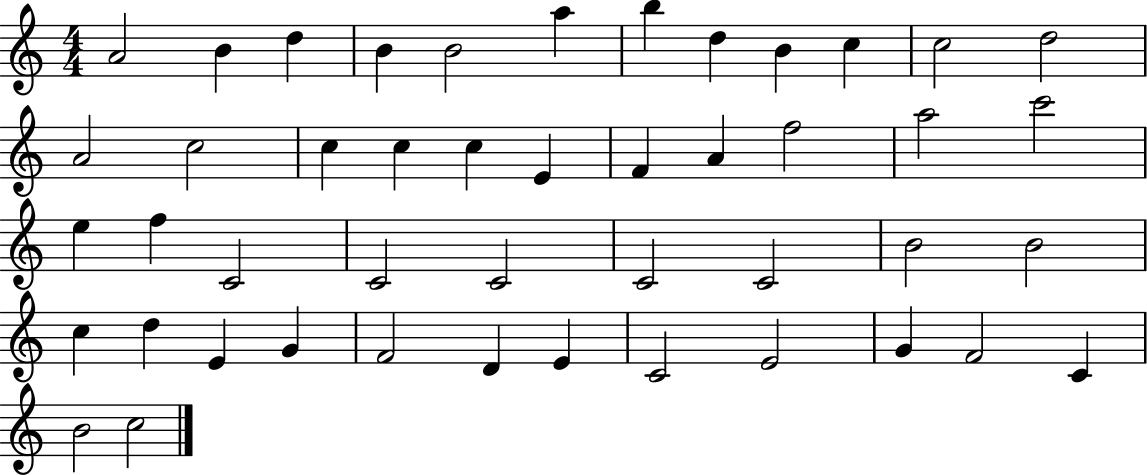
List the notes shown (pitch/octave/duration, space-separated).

A4/h B4/q D5/q B4/q B4/h A5/q B5/q D5/q B4/q C5/q C5/h D5/h A4/h C5/h C5/q C5/q C5/q E4/q F4/q A4/q F5/h A5/h C6/h E5/q F5/q C4/h C4/h C4/h C4/h C4/h B4/h B4/h C5/q D5/q E4/q G4/q F4/h D4/q E4/q C4/h E4/h G4/q F4/h C4/q B4/h C5/h